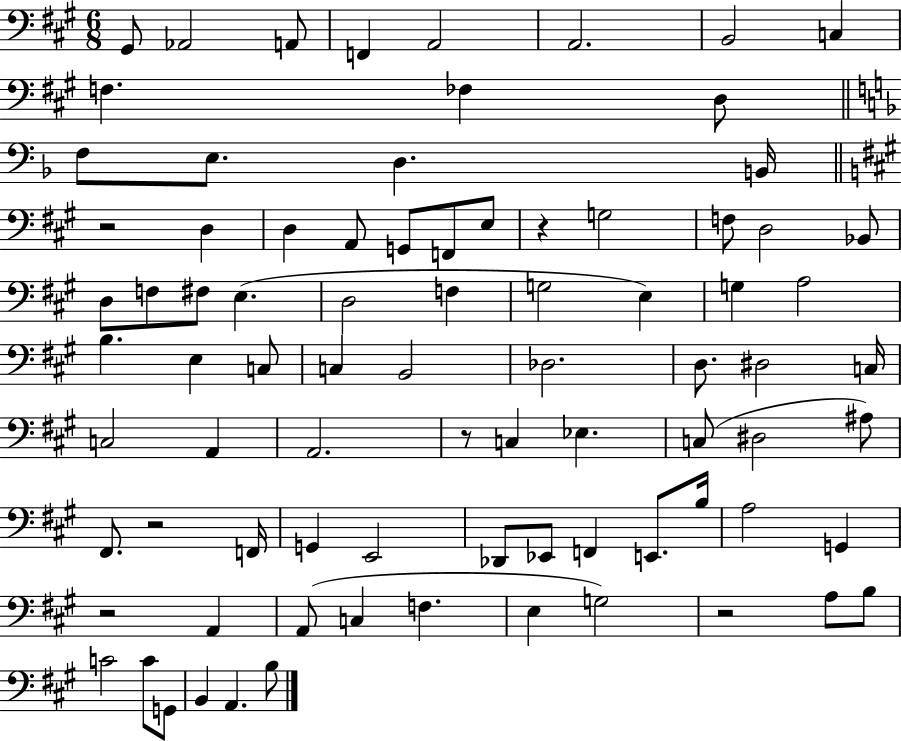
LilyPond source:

{
  \clef bass
  \numericTimeSignature
  \time 6/8
  \key a \major
  gis,8 aes,2 a,8 | f,4 a,2 | a,2. | b,2 c4 | \break f4. fes4 d8 | \bar "||" \break \key f \major f8 e8. d4. b,16 | \bar "||" \break \key a \major r2 d4 | d4 a,8 g,8 f,8 e8 | r4 g2 | f8 d2 bes,8 | \break d8 f8 fis8 e4.( | d2 f4 | g2 e4) | g4 a2 | \break b4. e4 c8 | c4 b,2 | des2. | d8. dis2 c16 | \break c2 a,4 | a,2. | r8 c4 ees4. | c8( dis2 ais8) | \break fis,8. r2 f,16 | g,4 e,2 | des,8 ees,8 f,4 e,8. b16 | a2 g,4 | \break r2 a,4 | a,8( c4 f4. | e4 g2) | r2 a8 b8 | \break c'2 c'8 g,8 | b,4 a,4. b8 | \bar "|."
}